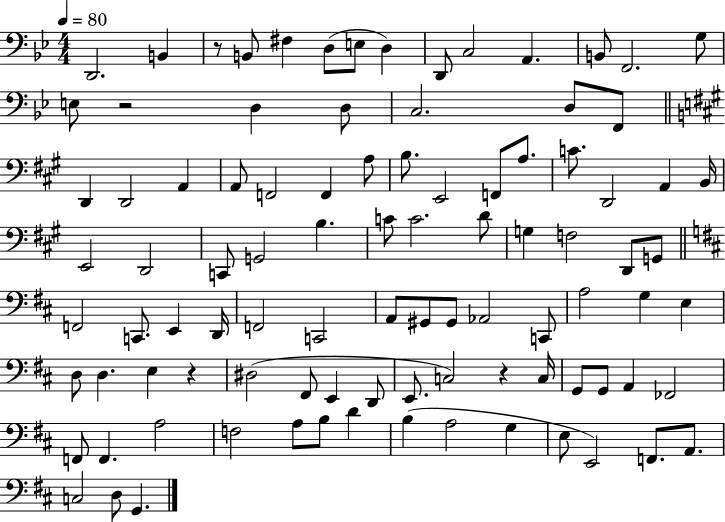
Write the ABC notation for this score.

X:1
T:
M:4/4
L:1/8
Q:1/4=80
K:Bb clef=bass
D,,6 =B,,2 | z =B,, ^F,2 (D, =E, D,2) | D,, C,4 A,,3 | =B,, F,,6 G, |
=E, z4 D,2 D, | C,6 D, F,, ||
K:A clef=bass
D,,2 D,,4 A,,2 | A,, =F,,4 =F,,2 A, | B,3/2 E,,4 =F,, A,3/2 | =C3/2 D,,4 A,,2 B,,/2 |
E,,4 D,,4 | =C,, =G,,4 B,3 | =C =C6 D | =G,2 =F,4 D,, =G,, ||
K:Bm clef=bass
=F,,4 =C,,3/2 E,,2 D,,/2 | =F,,4 =C,,4 | A,, ^G,, ^G,, _A,,4 =C,, | A,4 G,2 E,2 |
D, D,3 E,2 z2 | (^D,4 F,, E,,2 =D,, | E,,3/2 =C,4) z2 =C,/2 | G,, G,, A,,2 _F,,4 |
=F,, =F,,3 A,4 | =F,4 A, B, D2 | (B,2 A,4 G,2 | E, E,,4) =F,,3/2 A,,3/2 |
=C,4 D, G,,3 |]